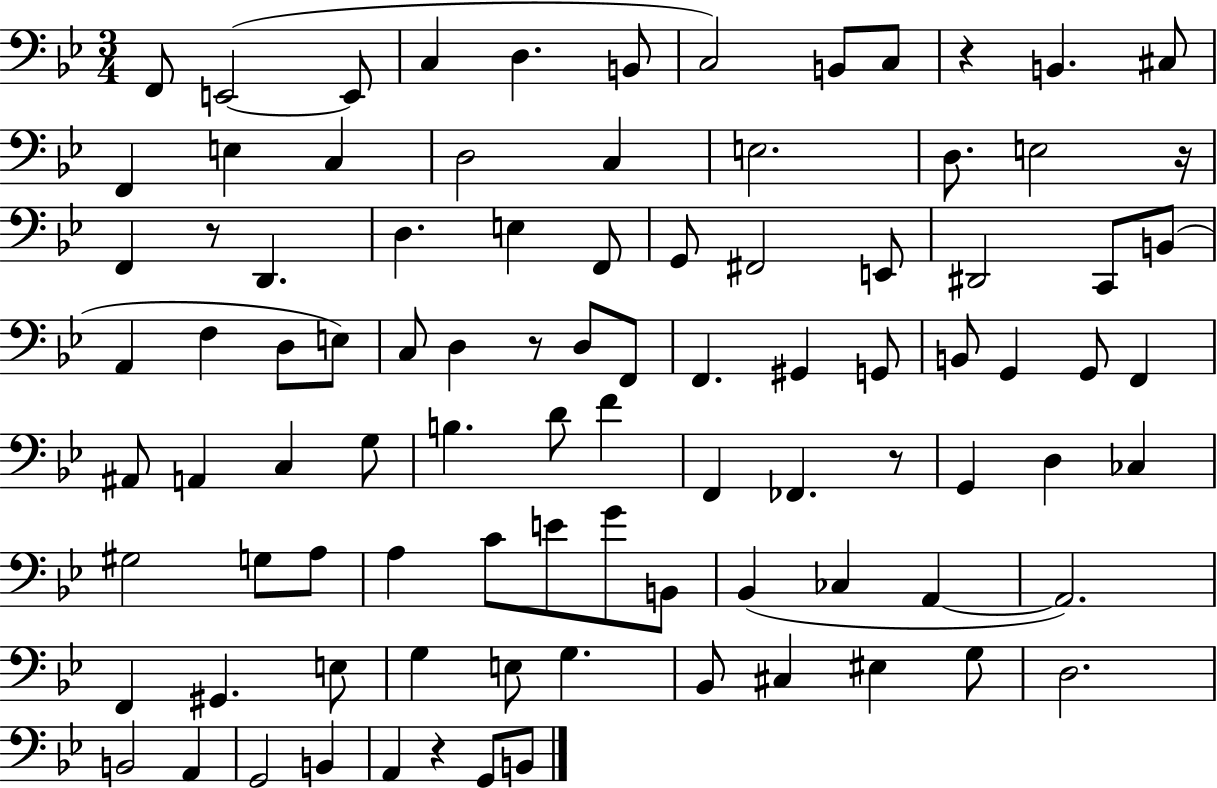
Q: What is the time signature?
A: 3/4